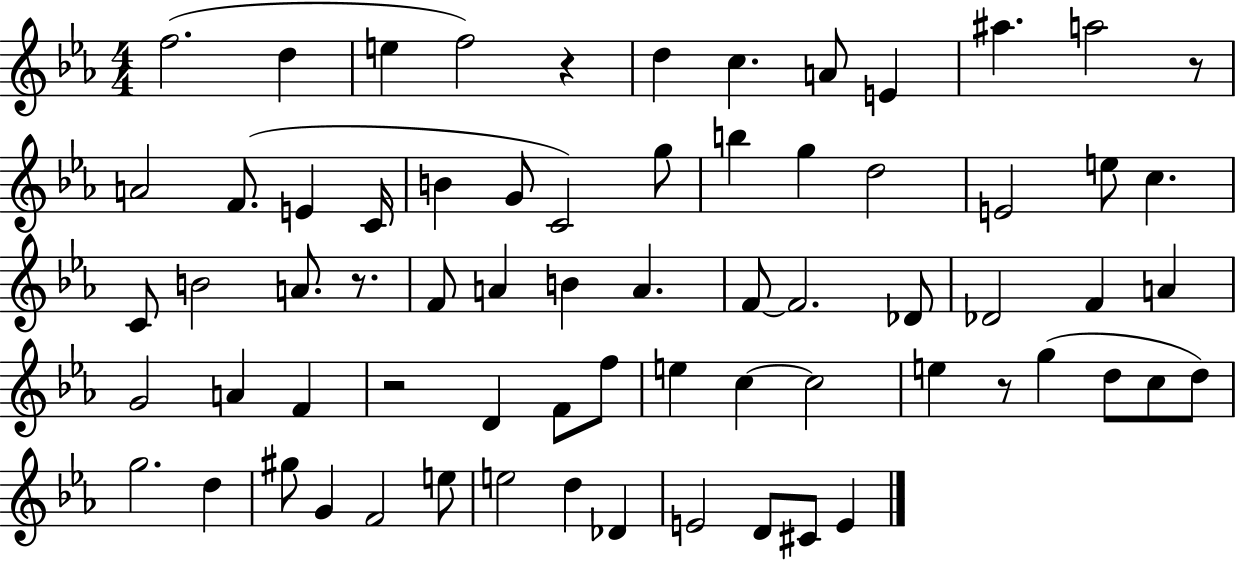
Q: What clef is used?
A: treble